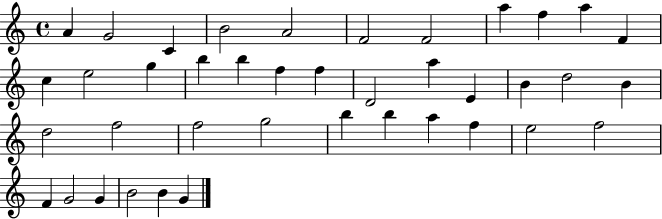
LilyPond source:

{
  \clef treble
  \time 4/4
  \defaultTimeSignature
  \key c \major
  a'4 g'2 c'4 | b'2 a'2 | f'2 f'2 | a''4 f''4 a''4 f'4 | \break c''4 e''2 g''4 | b''4 b''4 f''4 f''4 | d'2 a''4 e'4 | b'4 d''2 b'4 | \break d''2 f''2 | f''2 g''2 | b''4 b''4 a''4 f''4 | e''2 f''2 | \break f'4 g'2 g'4 | b'2 b'4 g'4 | \bar "|."
}